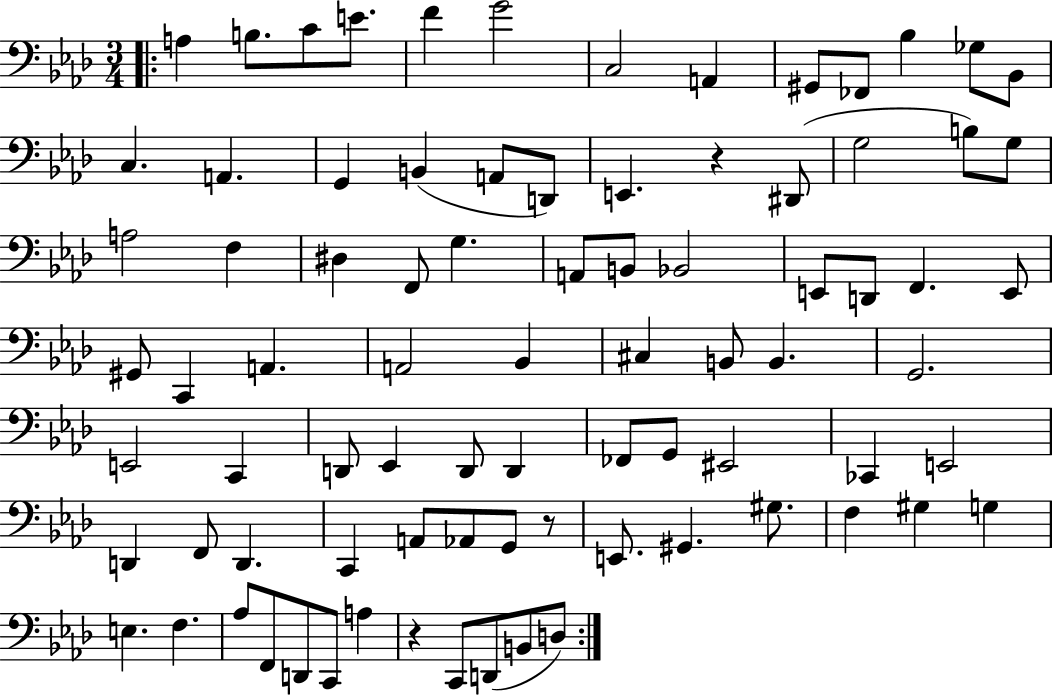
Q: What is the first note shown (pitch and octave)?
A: A3